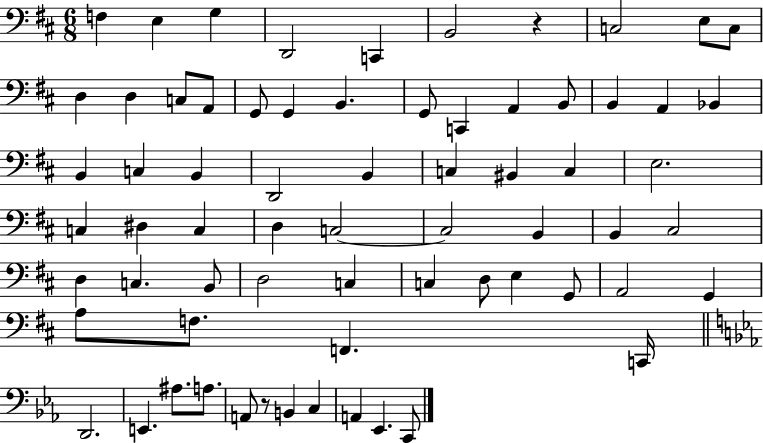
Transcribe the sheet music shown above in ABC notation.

X:1
T:
M:6/8
L:1/8
K:D clef=bass
=F,2 E,2 G,2 | D,,4 =C,,2 | B,,4 z2 | =C,4 E, =C, |
D,2 D,2 =C, A,, | G,, G,,2 B,,3 | G,, =C,,2 A,,2 B,, | B,,2 A,,2 _B,,2 |
B,,2 =C,2 B,,2 | D,,4 B,,2 | =C,2 ^B,,2 =C,2 | E,6 |
=C,2 ^D,2 =C,2 | D,2 =C,4- | =C,4 B,,2 | B,,2 C,4 |
D,2 =C,3 B,, | D,4 =C,2 | =C,2 D, E,2 G,, | A,,4 G,,2 |
A, =F,3/2 =F,,3 =C,,/2 ||
K:Eb clef=bass
D,,6 | =E,,3 ^A,3/2 =A,3/2 | =A,, z =B,,2 C,2 | =A,,2 E,,3 C,, |]